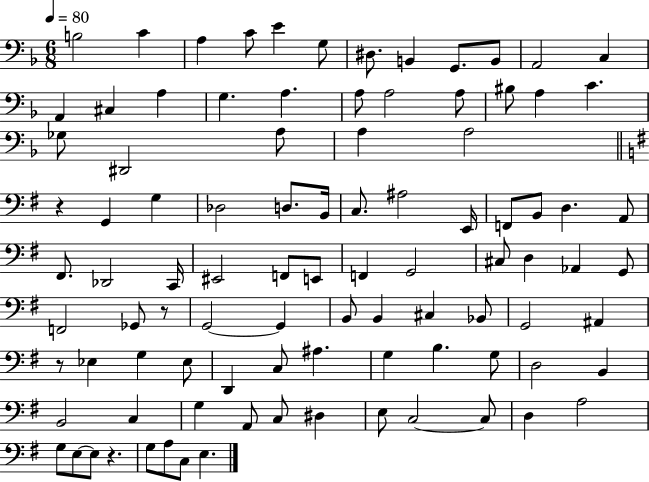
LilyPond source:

{
  \clef bass
  \numericTimeSignature
  \time 6/8
  \key f \major
  \tempo 4 = 80
  b2 c'4 | a4 c'8 e'4 g8 | dis8. b,4 g,8. b,8 | a,2 c4 | \break a,4 cis4 a4 | g4. a4. | a8 a2 a8 | bis8 a4 c'4. | \break ges8 dis,2 a8 | a4 a2 | \bar "||" \break \key g \major r4 g,4 g4 | des2 d8. b,16 | c8. ais2 e,16 | f,8 b,8 d4. a,8 | \break fis,8. des,2 c,16 | eis,2 f,8 e,8 | f,4 g,2 | cis8 d4 aes,4 g,8 | \break f,2 ges,8 r8 | g,2~ g,4 | b,8 b,4 cis4 bes,8 | g,2 ais,4 | \break r8 ees4 g4 ees8 | d,4 c8 ais4. | g4 b4. g8 | d2 b,4 | \break b,2 c4 | g4 a,8 c8 dis4 | e8 c2~ c8 | d4 a2 | \break g8 e8~ e8 r4. | g8 a8 c8 e4. | \bar "|."
}